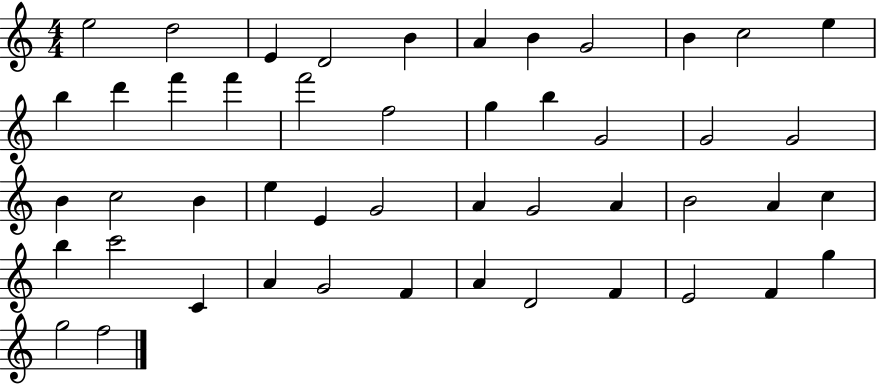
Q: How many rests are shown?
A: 0